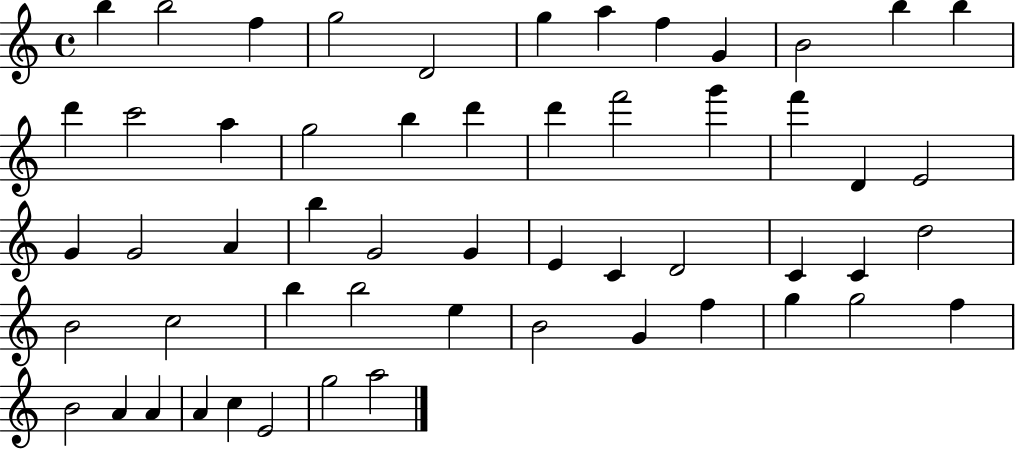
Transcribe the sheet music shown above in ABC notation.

X:1
T:
M:C
L:1/8
K:C
b2 b4 f2 | g4 D4 | g2 a2 f2 G2 | B4 b2 b2 |
d'2 c'4 a2 | g4 b2 d'2 | d'2 f'4 g'2 | f'2 D2 E4 |
G2 G4 A2 | b2 G4 G2 | E2 C2 D4 | C2 C2 d4 |
B4 c4 | b2 b4 e2 | B4 G2 f2 | g2 g4 f2 |
B4 A2 A2 | A2 c2 E4 | g4 a4 |]